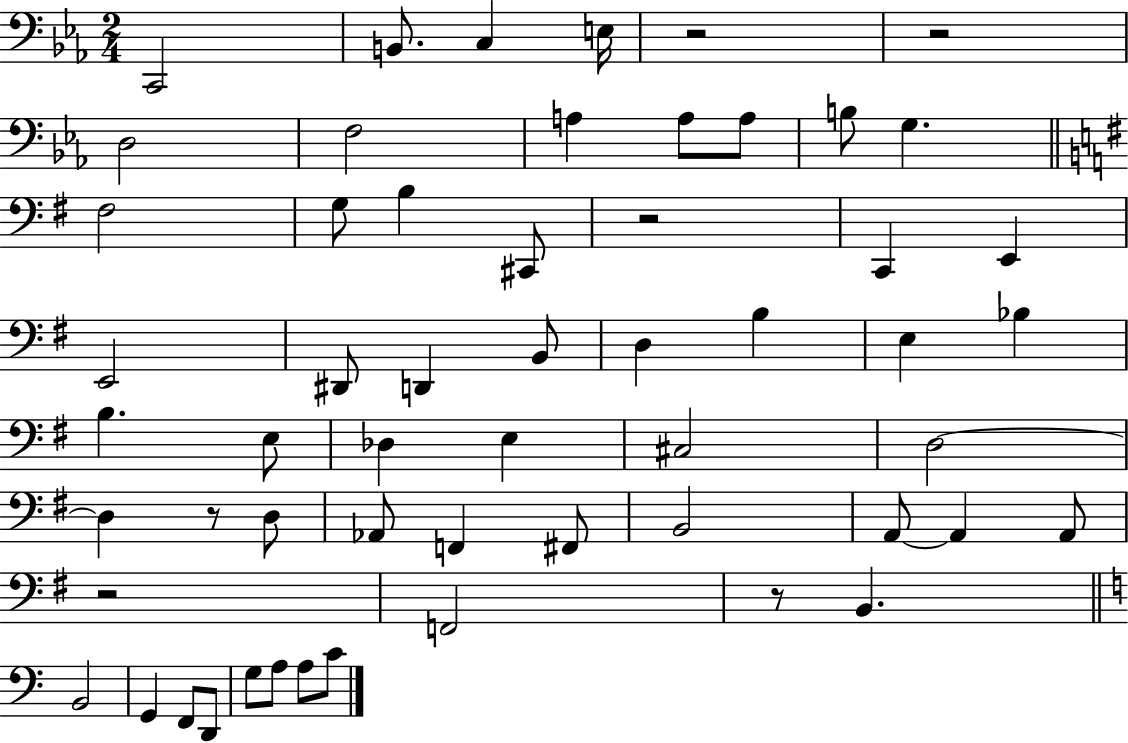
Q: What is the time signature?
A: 2/4